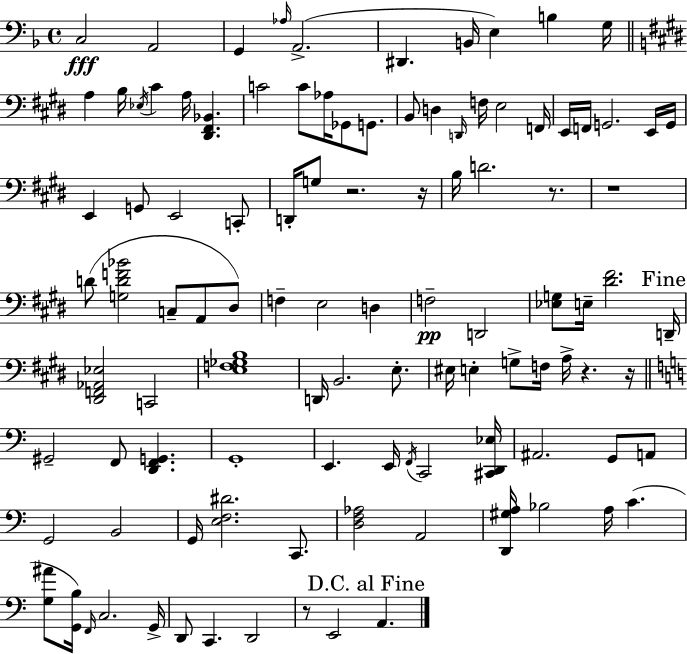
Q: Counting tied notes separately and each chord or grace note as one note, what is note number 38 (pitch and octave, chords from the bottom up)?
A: G3